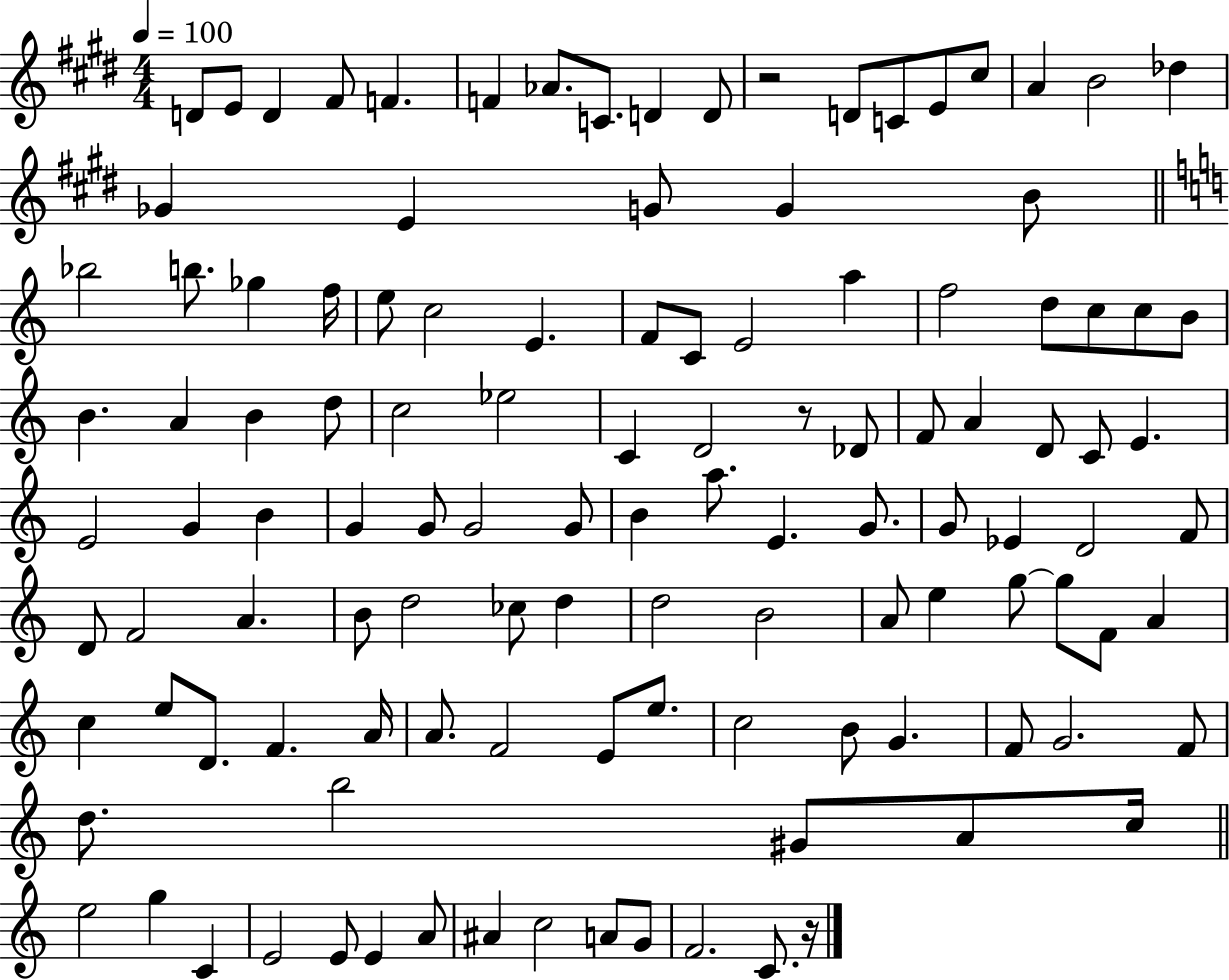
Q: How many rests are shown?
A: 3